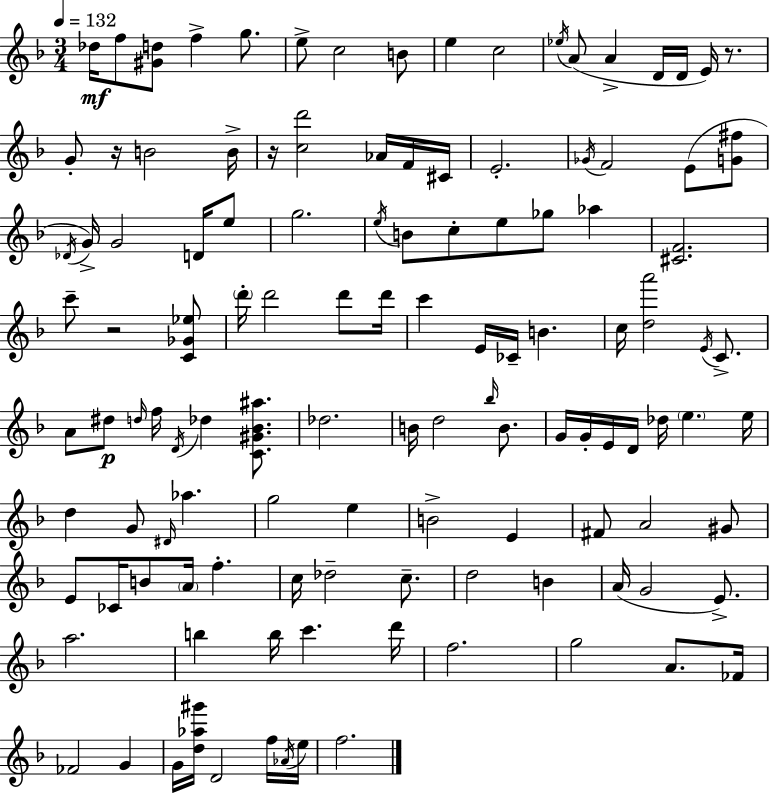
{
  \clef treble
  \numericTimeSignature
  \time 3/4
  \key f \major
  \tempo 4 = 132
  des''16\mf f''8 <gis' d''>8 f''4-> g''8. | e''8-> c''2 b'8 | e''4 c''2 | \acciaccatura { ees''16 }( a'8 a'4-> d'16 d'16 e'16) r8. | \break g'8-. r16 b'2 b'16-> | r16 <c'' d'''>2 aes'16 f'16 cis'16 | e'2.-. | \acciaccatura { ges'16 } f'2 e'8( <g' fis''>8 | \break \acciaccatura { des'16 }) g'16-> g'2 d'16 e''8 | g''2. | \acciaccatura { e''16 } b'8 c''8-. e''8 ges''8 aes''4 | <cis' f'>2. | \break c'''8-- r2 <c' ges' ees''>8 | \parenthesize d'''16-. d'''2 d'''8 d'''16 | c'''4 e'16 ces'16-- b'4. | c''16 <d'' a'''>2 \acciaccatura { e'16 } c'8.-> | \break a'8 dis''8\p \grace { d''16 } f''16 \acciaccatura { d'16 } des''4 <c' gis' bes' ais''>8. | des''2. | b'16 d''2 \grace { bes''16 } b'8. | g'16 g'16-. e'16 d'16 des''16 \parenthesize e''4. e''16 | \break d''4 g'8 \grace { dis'16 } aes''4. | g''2 e''4 | b'2-> e'4 | fis'8 a'2 gis'8 | \break e'8 ces'16 b'8 \parenthesize a'16 f''4.-. | c''16 des''2-- c''8.-- | d''2 b'4 | a'16( g'2 e'8.->) | \break a''2. | b''4 b''16 c'''4. d'''16 | f''2. | g''2 a'8. fes'16 | \break fes'2 g'4 | g'16 <d'' aes'' gis'''>16 d'2 f''16 \acciaccatura { aes'16 } e''16 | f''2. | \bar "|."
}